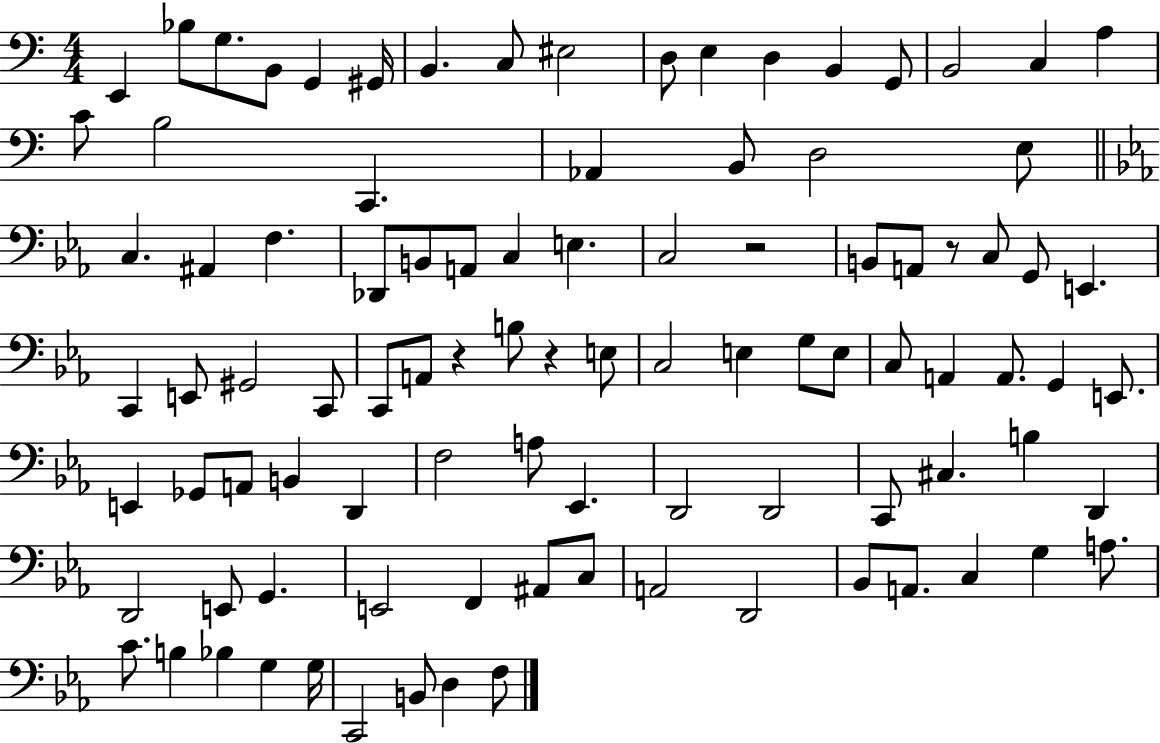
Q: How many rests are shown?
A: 4